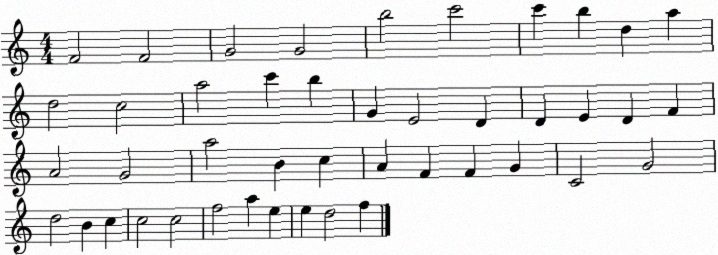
X:1
T:
M:4/4
L:1/8
K:C
F4 F4 | G4 G4 | b4 c'4 | c'2 b2 d2 a2 |
d4 c4 | a4 c'2 b2 | G2 E4 D2 | D2 E2 D2 F2 |
A4 G4 | a4 B2 c2 | A2 F2 F2 G2 | C4 G4 |
d4 B2 c2 | c4 c4 | f4 a2 e2 | e2 d4 f2 |]